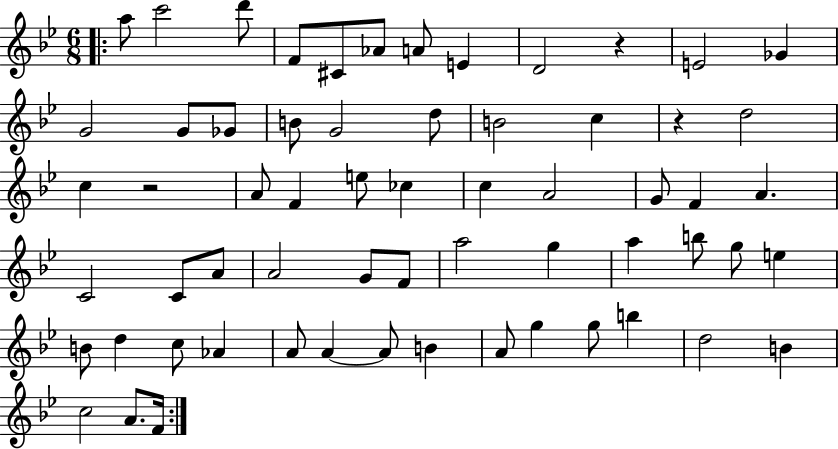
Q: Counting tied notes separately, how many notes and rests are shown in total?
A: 62